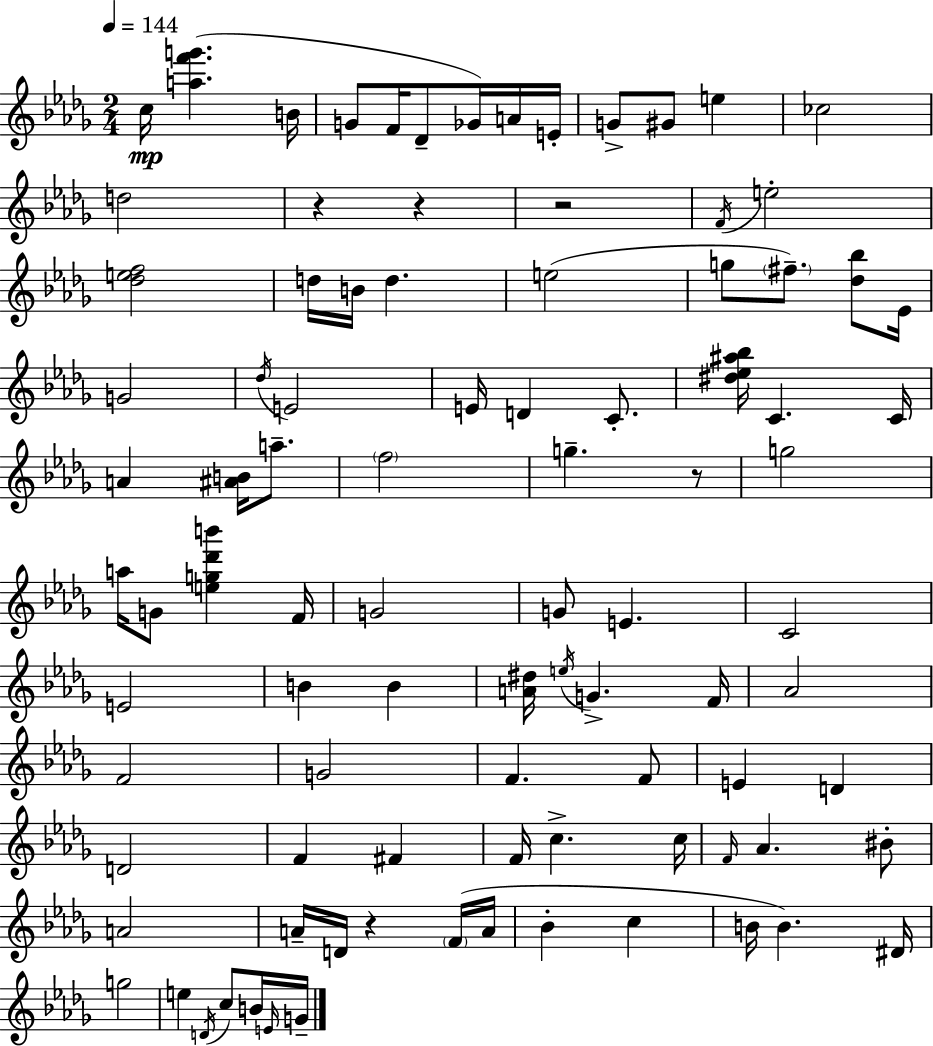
X:1
T:
M:2/4
L:1/8
Q:1/4=144
K:Bbm
!mp!c/2 ([=af'=g']3 =B/2 | =G F/2 !tenuto!D _G/2) =A/2 .=E/2 | !accent!=G ^G =e2 | _c4 |
=d4 | z2 z2 | z4 | {/F/2} .=e4 |
[d=ef]4 | =d/2 =B/2 =d3 | (=e4 | =g !tenuto!^f3/2) [db] E/2 |
=G4 | {/d/2} =E4 | =E/2 =D2 .C3/2 | [^de^ab]/2 C3 C/2 |
=A2 [^A=B]/2 !tenuto!=a3/2 | f4 | !tenuto!=g3 z | =g4 |
=a/2 =G [=e=gd'=b']2 F/2 | =G4 | =G =E3 | C4 |
=E4 | =B2 =B2 | [=A^d]/2 {/=e/2} !accent!=G3 F/2 | A4 |
F4 | =G4 | F3 F | =E2 =D2 |
=D4 | F2 ^F2 | F/2 !accent!c3 c/2 | {F/2} A3 .^B |
=A4 | !tenuto!=A/2 =D/2 z2 (F/2 =A/2 | .B2 c2 | =B/2 =B3) ^D/2 |
=g4 | =e2 {/=D/2} c =B/2 {=E/2} !tenuto!=G/2 |]